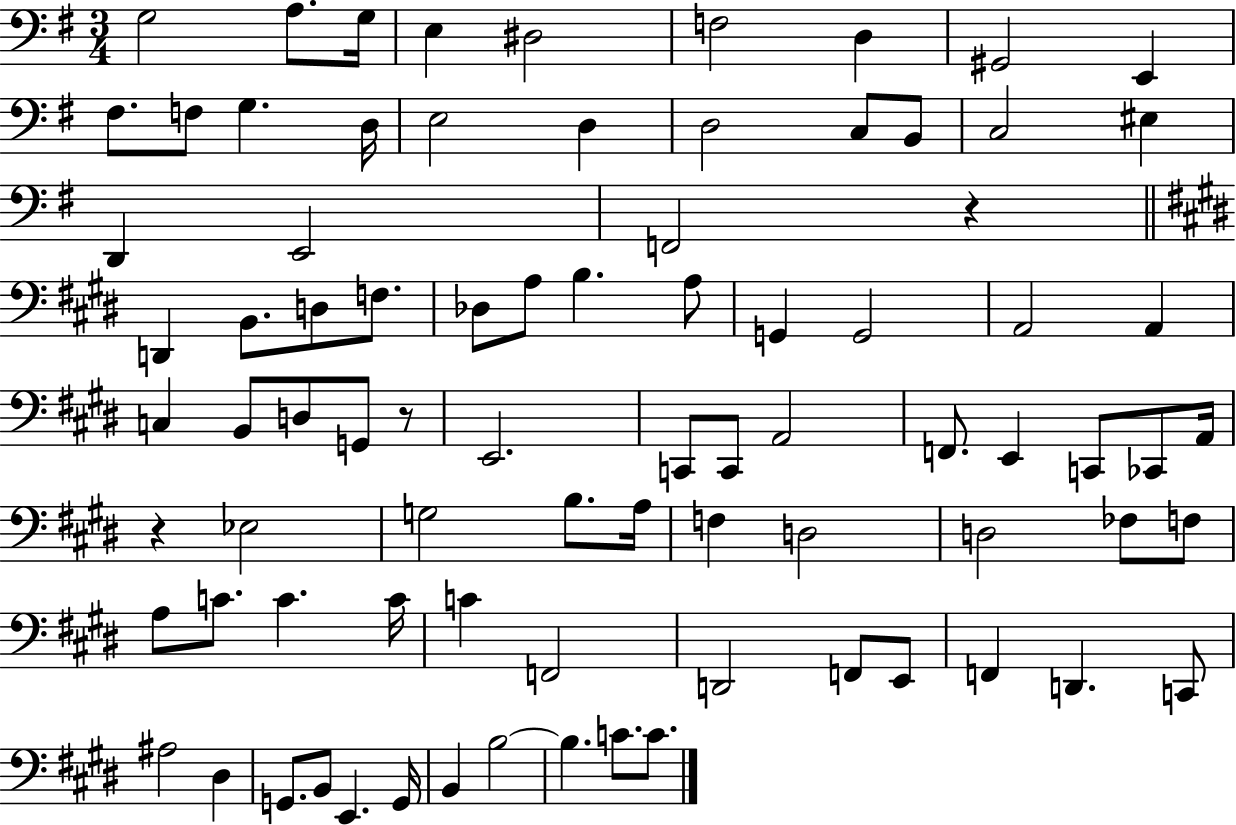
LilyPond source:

{
  \clef bass
  \numericTimeSignature
  \time 3/4
  \key g \major
  g2 a8. g16 | e4 dis2 | f2 d4 | gis,2 e,4 | \break fis8. f8 g4. d16 | e2 d4 | d2 c8 b,8 | c2 eis4 | \break d,4 e,2 | f,2 r4 | \bar "||" \break \key e \major d,4 b,8. d8 f8. | des8 a8 b4. a8 | g,4 g,2 | a,2 a,4 | \break c4 b,8 d8 g,8 r8 | e,2. | c,8 c,8 a,2 | f,8. e,4 c,8 ces,8 a,16 | \break r4 ees2 | g2 b8. a16 | f4 d2 | d2 fes8 f8 | \break a8 c'8. c'4. c'16 | c'4 f,2 | d,2 f,8 e,8 | f,4 d,4. c,8 | \break ais2 dis4 | g,8. b,8 e,4. g,16 | b,4 b2~ | b4. c'8. c'8. | \break \bar "|."
}